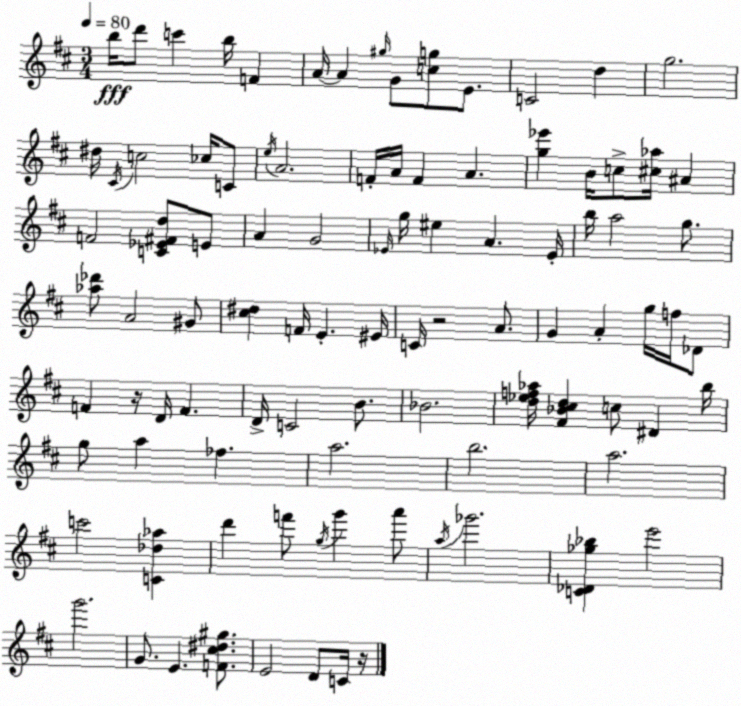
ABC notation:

X:1
T:
M:3/4
L:1/8
Q:1/4=80
K:D
!fff!b/2 d' =c'2 b/2 =F2 | A/2- A2 {^g/2} =G [=c=g] E3/2 | =C4 d2 | g6 |
^d/2 {/C/2} =c4 _c/2 =C | {/e/2} A6 | .=F/2 A/2 =F2 A3 | [g_e']2 B/2 !accent!=c [^c_a]/2 ^A2 |
=F4 [=C_E^Fd] =E | A2 G4 | {_E/2} g/2 ^e2 A3 ._E/2 | b/2 a4 g3/2 |
[_a_d'] =A4 ^G | [c^d]2 =F/2 .E3 ^E/2 | =C/2 z4 A3/2 | G2 .A2 g/2 =f/2 _D |
=F2 z/2 D/2 =F3 | !accent!D/2 =C4 B3/2 | _B6 | [d_e=f_a]/2 [^F_Bcd]2 =c ^D2 =b/2 |
g a2 _f3 | a6 | b6 | a6 |
=c'4 [=C_d_a]2 | d'2 =f' {/g/2} g'2 a' | {/a/2} _g'6 | [=C_D_g_b]2 e'4 |
g'6 | G3/2 E3 [=Fc^d^g]3/2 | E4 D =C/2 z/2 |]